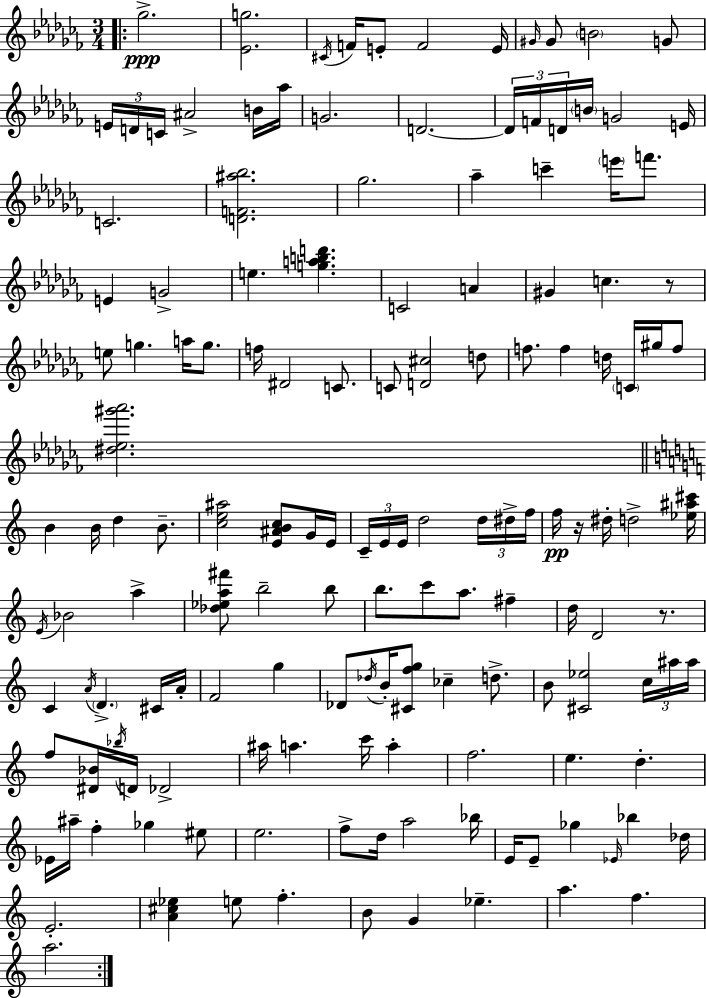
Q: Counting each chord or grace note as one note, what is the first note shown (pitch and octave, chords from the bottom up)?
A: Gb5